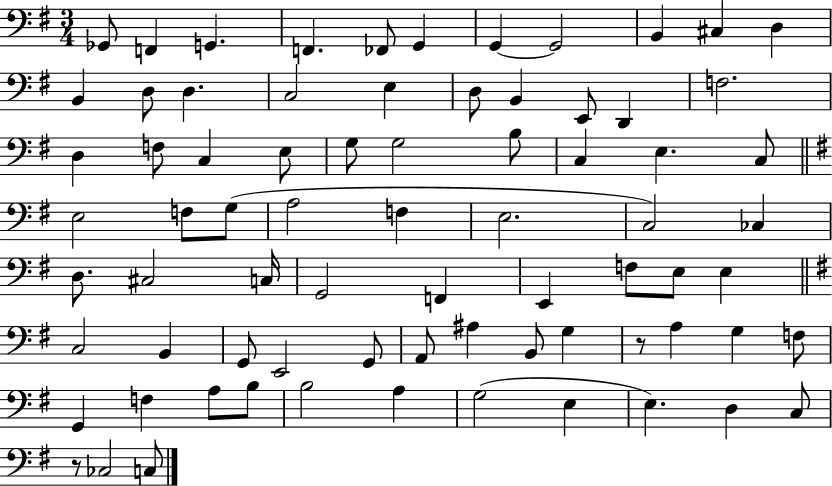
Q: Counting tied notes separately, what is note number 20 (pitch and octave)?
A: D2